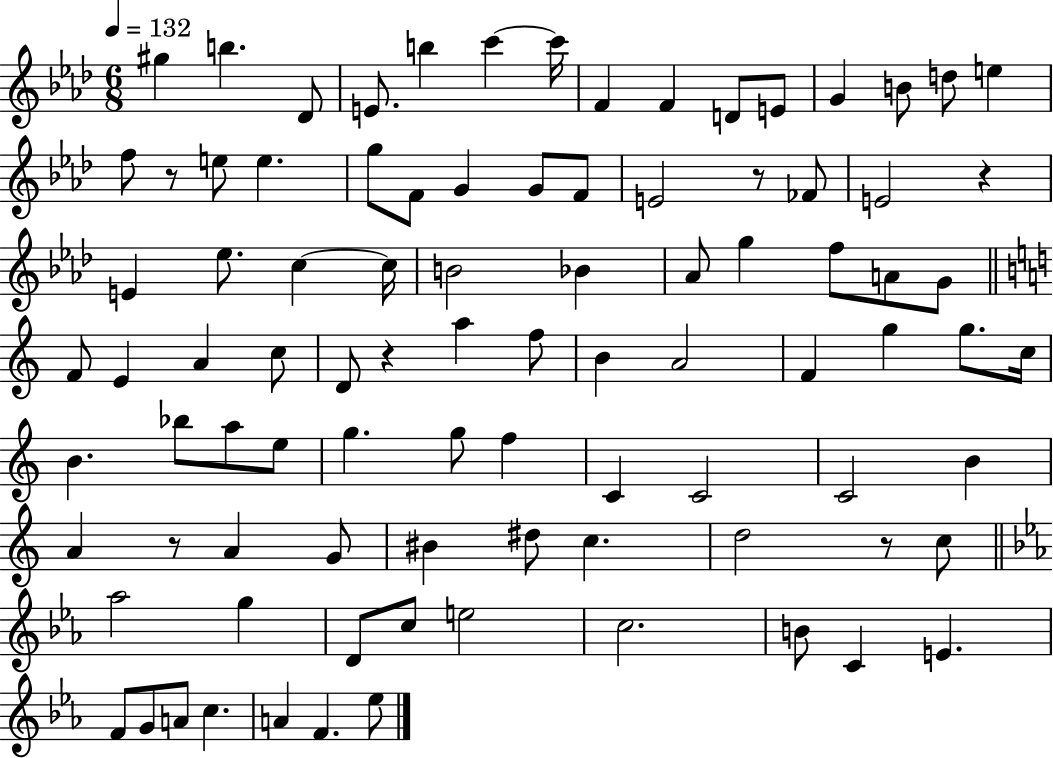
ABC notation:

X:1
T:
M:6/8
L:1/8
Q:1/4=132
K:Ab
^g2 =b3 D | =E3/2 =b2 c'2- c'/2 | F2 F2 =D =E | G2 =B =d =e2 |
f z =e =e3 | g F G2 G F | =E4 z _F | =E4 z2 |
=E2 _e3/2 c2- c/2 | =B4 _B2 | A g2 f =A G ||
K:C
F E2 A2 c | D z2 a2 f | B2 A4 | F2 g2 g3/2 c/2 |
B3 _b a e | g3 g f2 | C2 C4 | C4 B2 |
A2 z A2 G | ^B2 ^d c3 | d4 z c ||
K:Cm
a4 g2 | D c =e4 | c6 | =B C2 =E3 |
F G =A c3 | =A2 F3 e |]